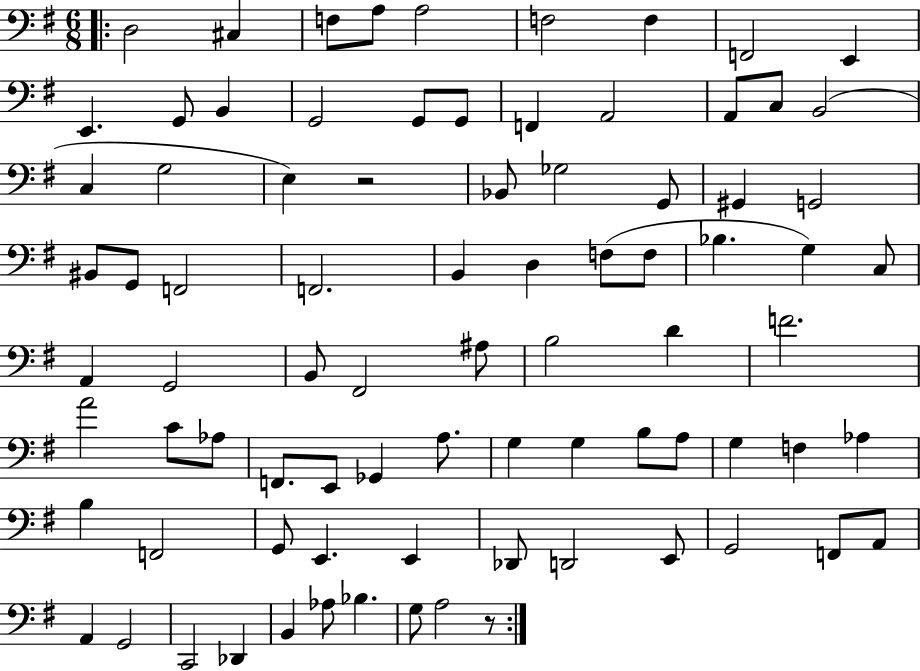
X:1
T:
M:6/8
L:1/8
K:G clef=bass
|: D,4 ^C,2 | =F, A, A,4 | =F,4 =F,2 | =F,,4 E,,2 |
E,,3 G,, B,,2 | G,,4 G,, G,, | =F,,2 A,,4 | A,, C, (B,,4 |
C,2 G,4 | E,2) z4 | _B,, _G,4 =G,, | ^G,,2 =G,,4 |
^B,, G,, =F,,4 | =F,,6 | B,,2 D,2 (=F, =F, | _B,3 G,2) C, |
A,,2 G,,4 | B,, F,,4 ^A, | B,4 D2 | =F6 |
A4 C _A, | =F,,3/2 E,, _G,,2 A,3/2 | G,2 G,2 B, A, | G,2 =F,2 _A,2 |
B,2 =F,,4 | G,, E,,3 E,,2 | _D,, =D,,4 E,, | G,,4 =F,, A,, |
A,,2 G,,4 | C,,4 _D,,2 | B,,2 _A, _B,3 | G, A,4 z :|